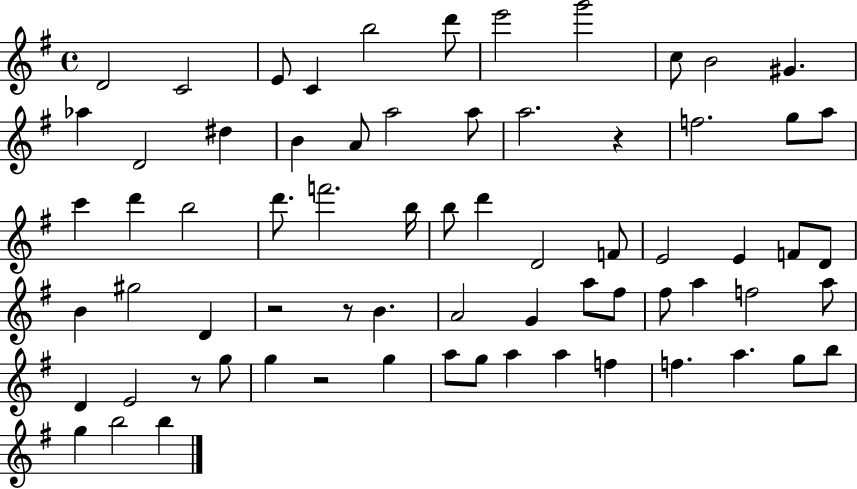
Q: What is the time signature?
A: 4/4